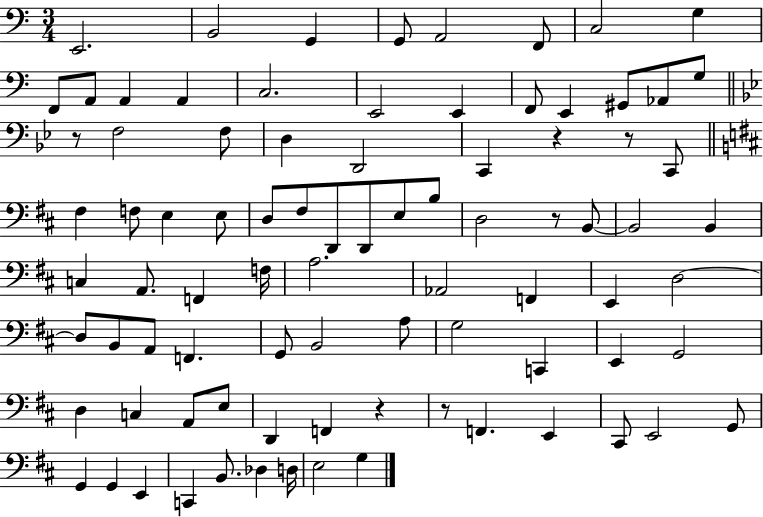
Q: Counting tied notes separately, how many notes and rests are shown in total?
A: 86